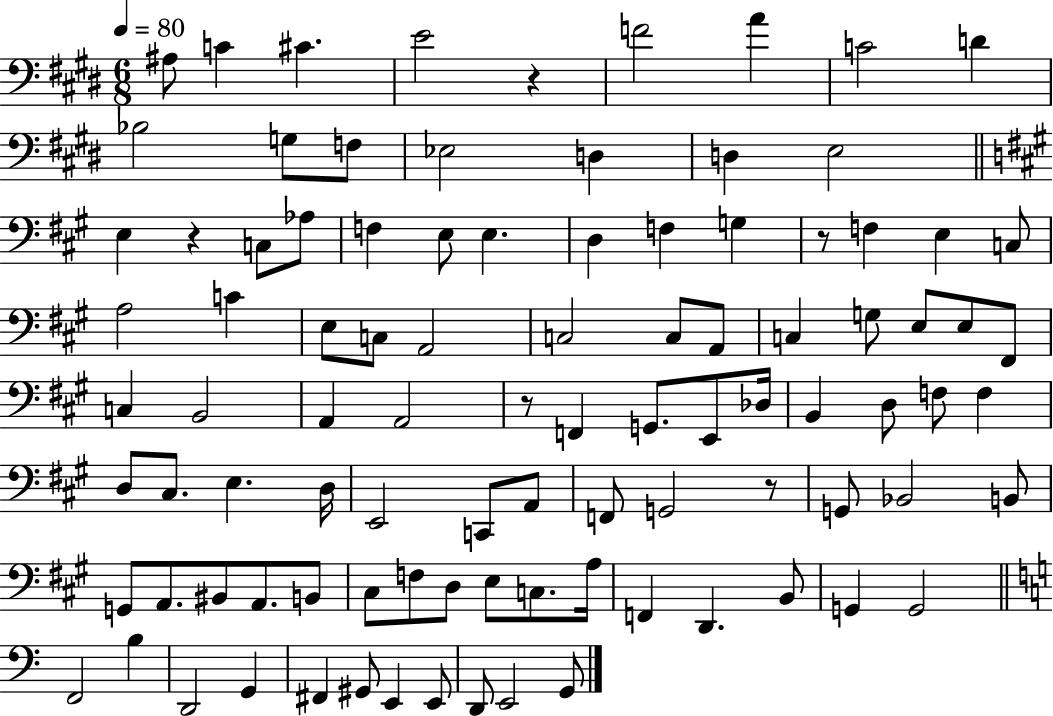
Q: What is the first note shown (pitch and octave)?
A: A#3